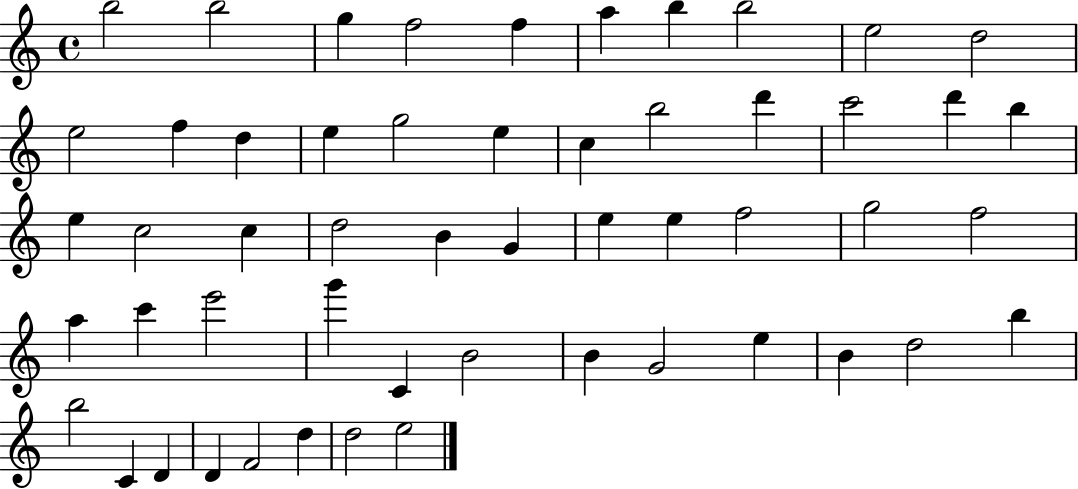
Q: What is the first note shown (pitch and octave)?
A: B5